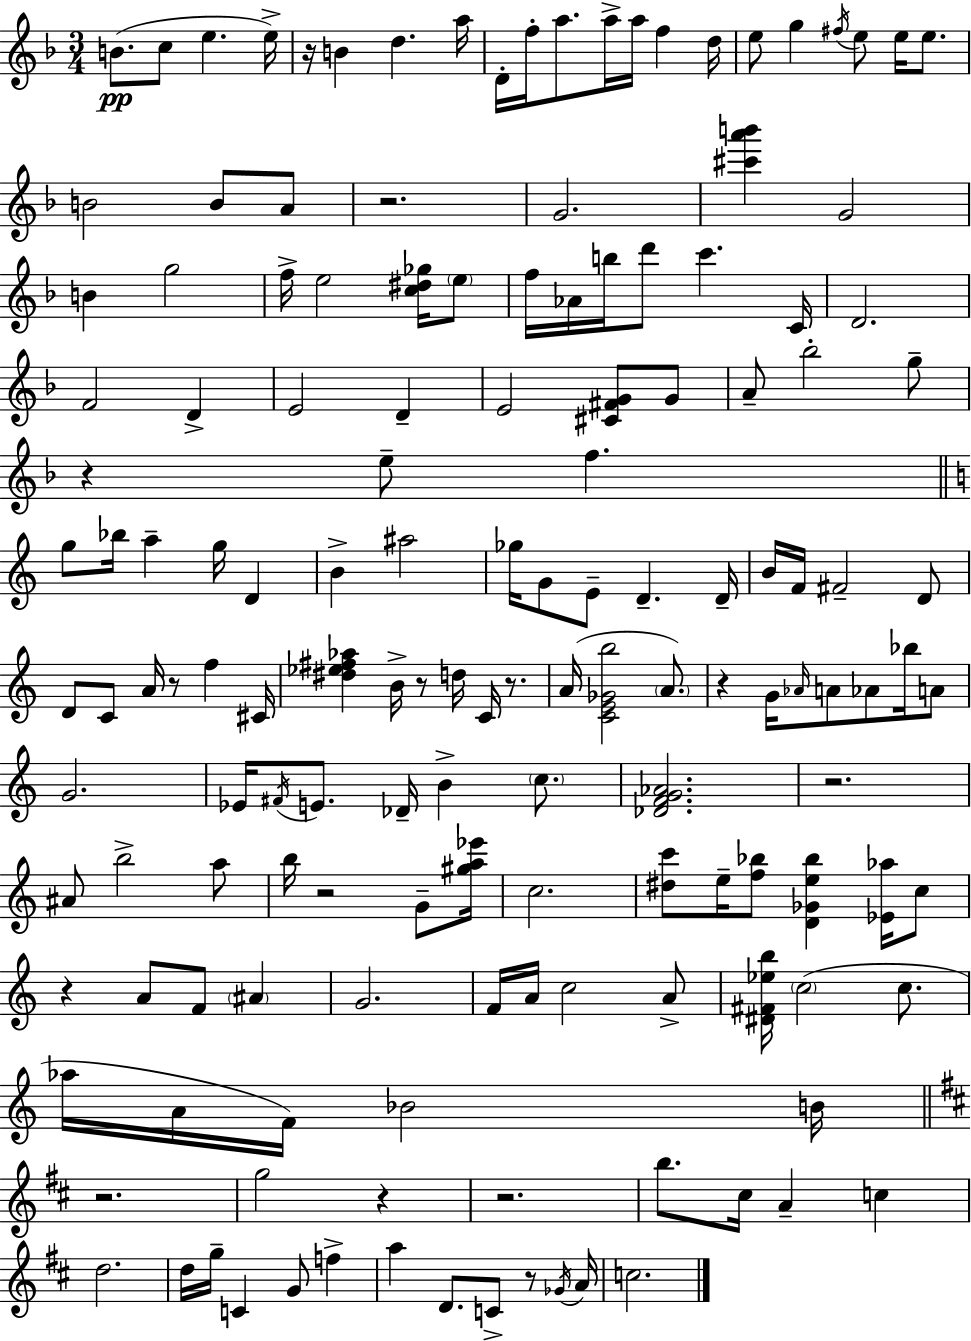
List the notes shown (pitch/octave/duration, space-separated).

B4/e. C5/e E5/q. E5/s R/s B4/q D5/q. A5/s D4/s F5/s A5/e. A5/s A5/s F5/q D5/s E5/e G5/q {F#5/s} E5/e E5/s E5/e. B4/h B4/e A4/e R/h. G4/h. [C#6,A6,B6]/q G4/h B4/q G5/h F5/s E5/h [C5,D#5,Gb5]/s E5/e F5/s Ab4/s B5/s D6/e C6/q. C4/s D4/h. F4/h D4/q E4/h D4/q E4/h [C#4,F#4,G4]/e G4/e A4/e Bb5/h G5/e R/q E5/e F5/q. G5/e Bb5/s A5/q G5/s D4/q B4/q A#5/h Gb5/s G4/e E4/e D4/q. D4/s B4/s F4/s F#4/h D4/e D4/e C4/e A4/s R/e F5/q C#4/s [D#5,Eb5,F#5,Ab5]/q B4/s R/e D5/s C4/s R/e. A4/s [C4,E4,Gb4,B5]/h A4/e. R/q G4/s {Ab4/s} A4/e Ab4/e Bb5/s A4/e G4/h. Eb4/s {F#4/s} E4/e. Db4/s B4/q C5/e. [Db4,F4,G4,Ab4]/h. R/h. A#4/e B5/h A5/e B5/s R/h G4/e [G#5,A5,Eb6]/s C5/h. [D#5,C6]/e E5/s [F5,Bb5]/e [D4,Gb4,E5,Bb5]/q [Eb4,Ab5]/s C5/e R/q A4/e F4/e A#4/q G4/h. F4/s A4/s C5/h A4/e [D#4,F#4,Eb5,B5]/s C5/h C5/e. Ab5/s A4/s F4/s Bb4/h B4/s R/h. G5/h R/q R/h. B5/e. C#5/s A4/q C5/q D5/h. D5/s G5/s C4/q G4/e F5/q A5/q D4/e. C4/e R/e {Gb4/s} A4/s C5/h.